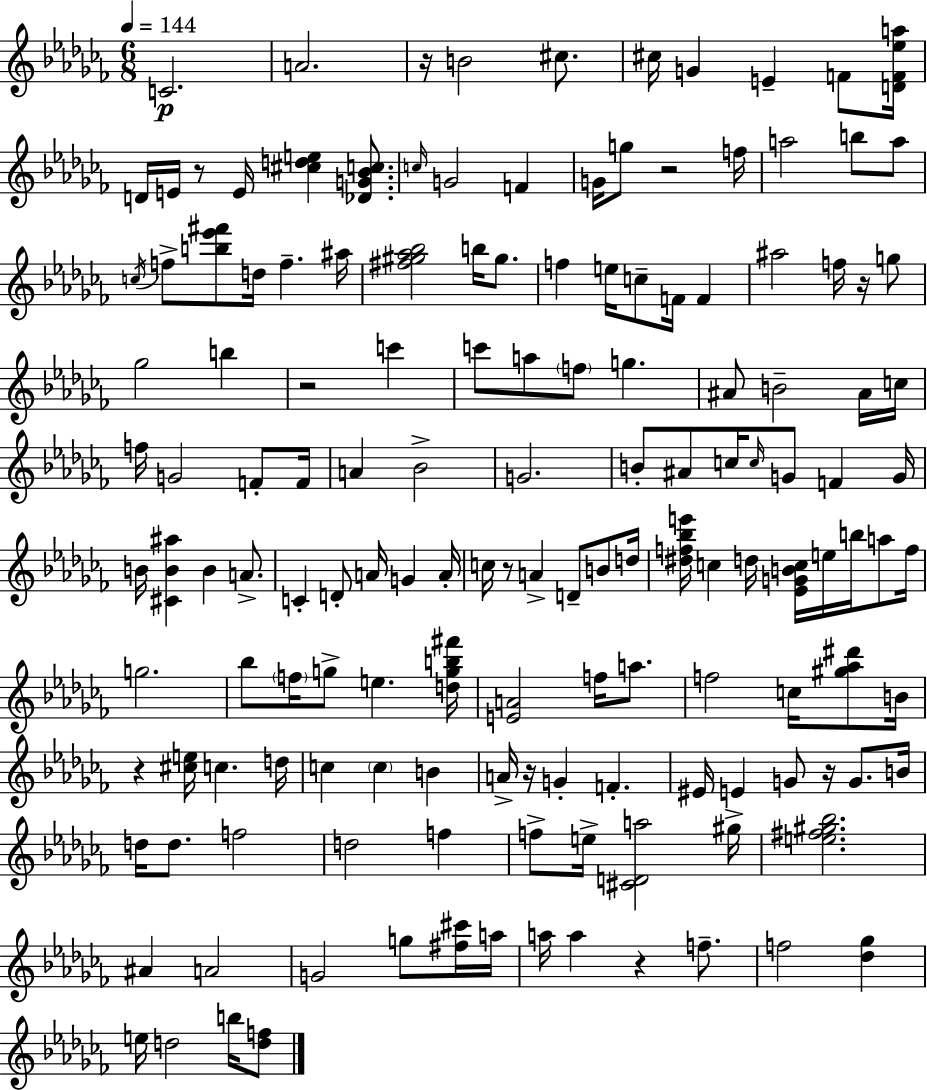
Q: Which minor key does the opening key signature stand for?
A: Ab minor